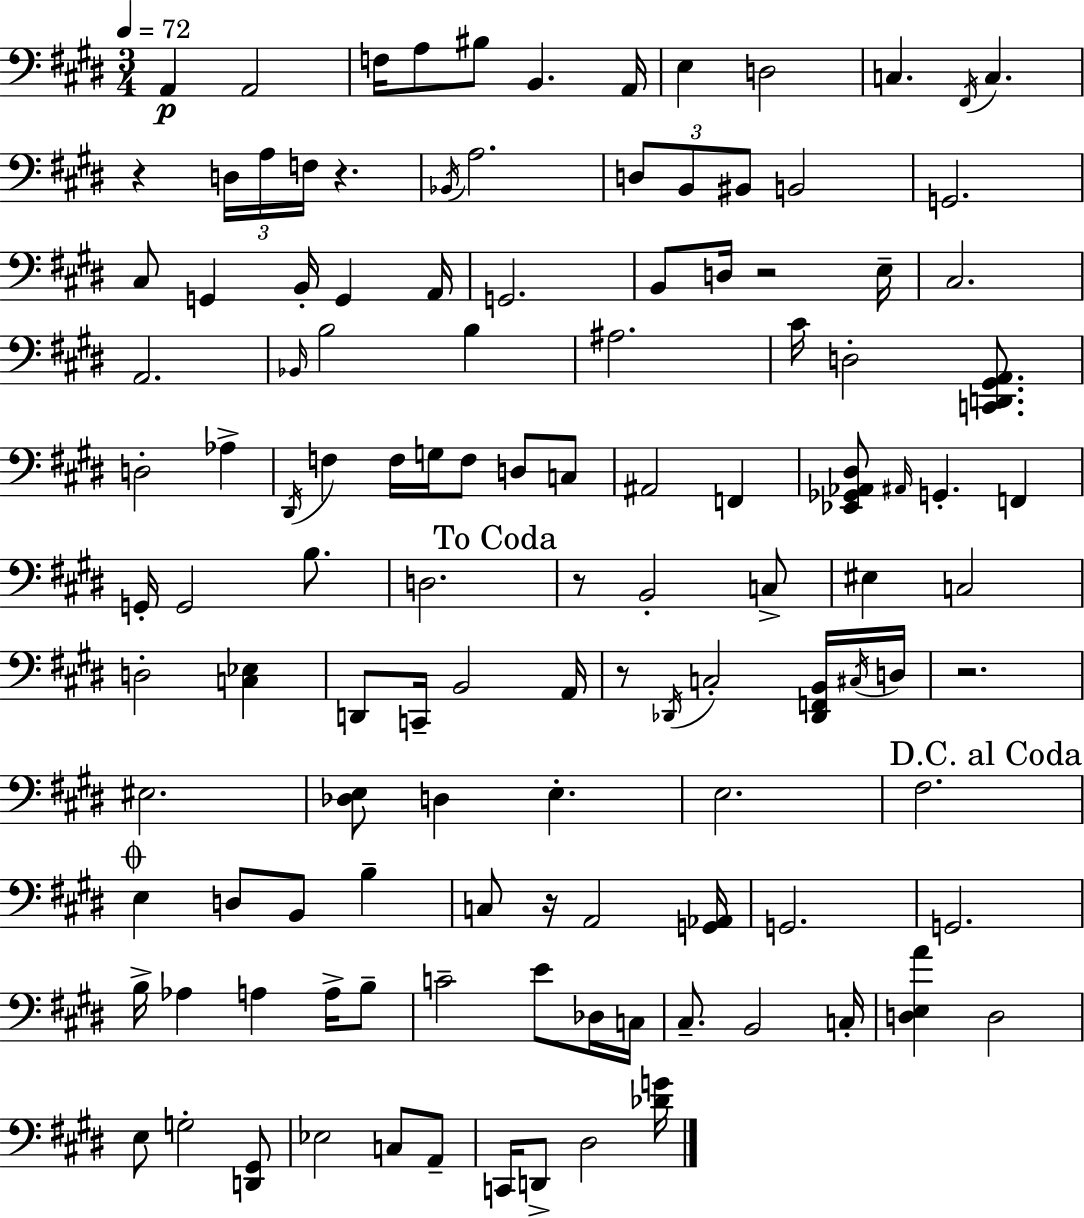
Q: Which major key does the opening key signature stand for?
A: E major